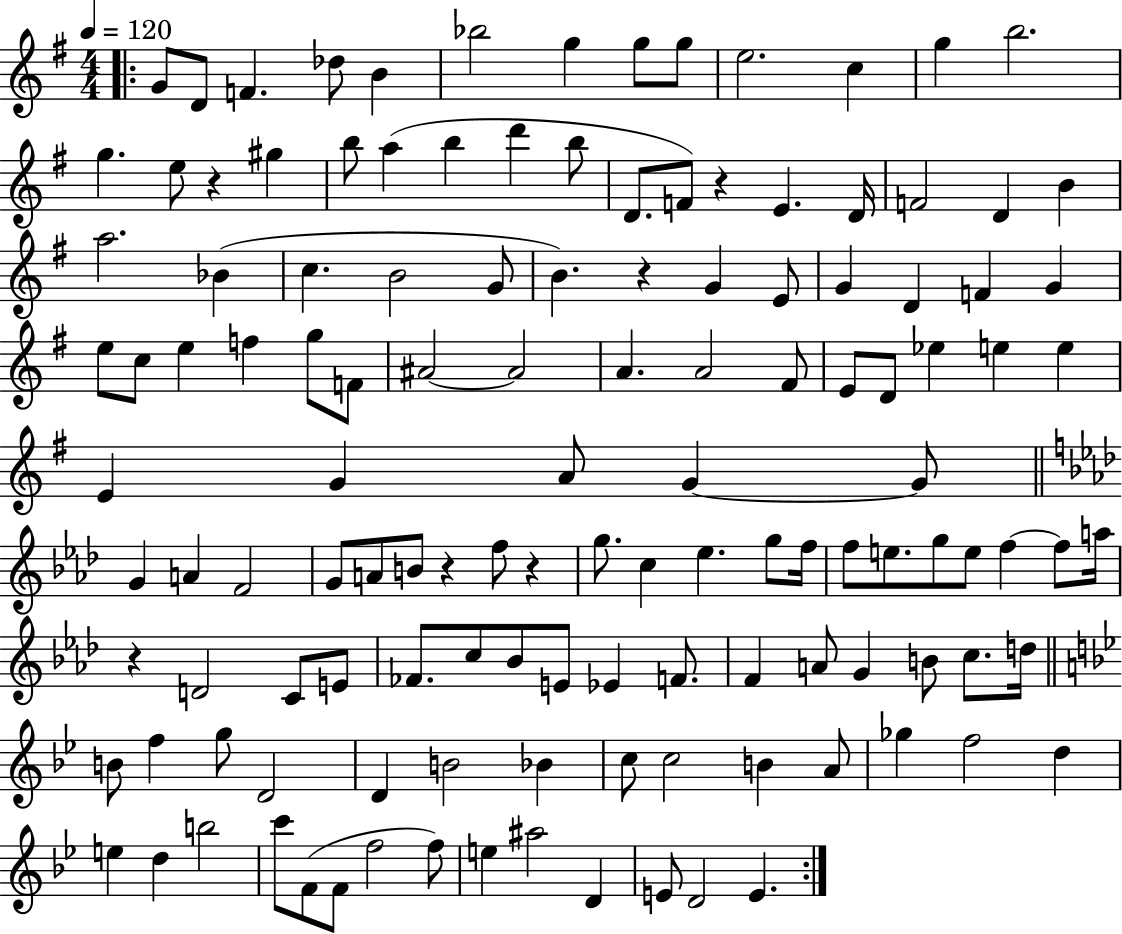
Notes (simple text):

G4/e D4/e F4/q. Db5/e B4/q Bb5/h G5/q G5/e G5/e E5/h. C5/q G5/q B5/h. G5/q. E5/e R/q G#5/q B5/e A5/q B5/q D6/q B5/e D4/e. F4/e R/q E4/q. D4/s F4/h D4/q B4/q A5/h. Bb4/q C5/q. B4/h G4/e B4/q. R/q G4/q E4/e G4/q D4/q F4/q G4/q E5/e C5/e E5/q F5/q G5/e F4/e A#4/h A#4/h A4/q. A4/h F#4/e E4/e D4/e Eb5/q E5/q E5/q E4/q G4/q A4/e G4/q G4/e G4/q A4/q F4/h G4/e A4/e B4/e R/q F5/e R/q G5/e. C5/q Eb5/q. G5/e F5/s F5/e E5/e. G5/e E5/e F5/q F5/e A5/s R/q D4/h C4/e E4/e Fb4/e. C5/e Bb4/e E4/e Eb4/q F4/e. F4/q A4/e G4/q B4/e C5/e. D5/s B4/e F5/q G5/e D4/h D4/q B4/h Bb4/q C5/e C5/h B4/q A4/e Gb5/q F5/h D5/q E5/q D5/q B5/h C6/e F4/e F4/e F5/h F5/e E5/q A#5/h D4/q E4/e D4/h E4/q.